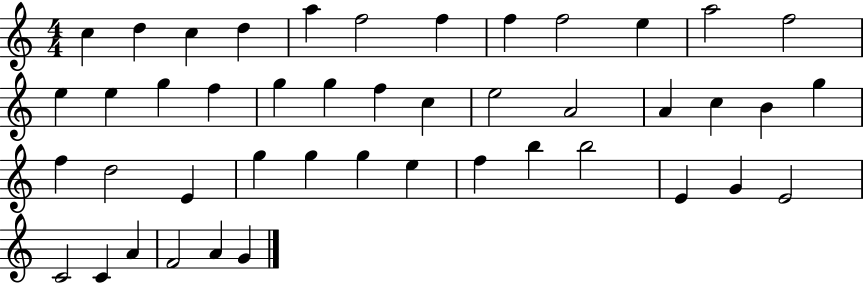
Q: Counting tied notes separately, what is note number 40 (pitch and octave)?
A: C4